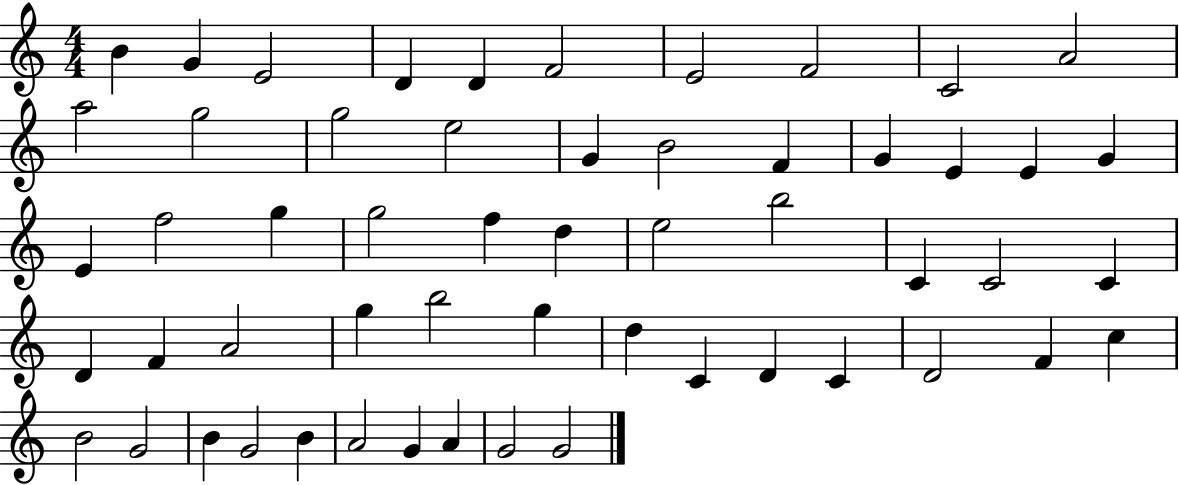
{
  \clef treble
  \numericTimeSignature
  \time 4/4
  \key c \major
  b'4 g'4 e'2 | d'4 d'4 f'2 | e'2 f'2 | c'2 a'2 | \break a''2 g''2 | g''2 e''2 | g'4 b'2 f'4 | g'4 e'4 e'4 g'4 | \break e'4 f''2 g''4 | g''2 f''4 d''4 | e''2 b''2 | c'4 c'2 c'4 | \break d'4 f'4 a'2 | g''4 b''2 g''4 | d''4 c'4 d'4 c'4 | d'2 f'4 c''4 | \break b'2 g'2 | b'4 g'2 b'4 | a'2 g'4 a'4 | g'2 g'2 | \break \bar "|."
}